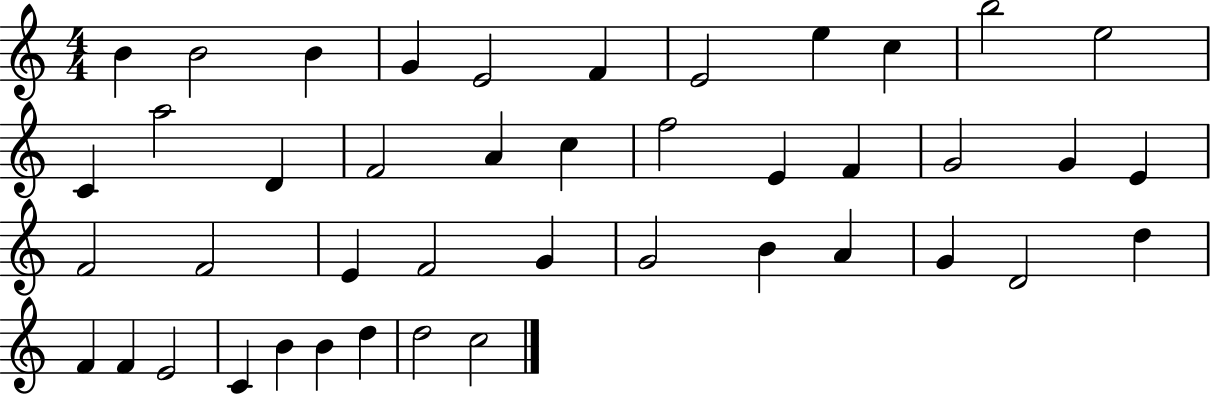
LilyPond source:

{
  \clef treble
  \numericTimeSignature
  \time 4/4
  \key c \major
  b'4 b'2 b'4 | g'4 e'2 f'4 | e'2 e''4 c''4 | b''2 e''2 | \break c'4 a''2 d'4 | f'2 a'4 c''4 | f''2 e'4 f'4 | g'2 g'4 e'4 | \break f'2 f'2 | e'4 f'2 g'4 | g'2 b'4 a'4 | g'4 d'2 d''4 | \break f'4 f'4 e'2 | c'4 b'4 b'4 d''4 | d''2 c''2 | \bar "|."
}